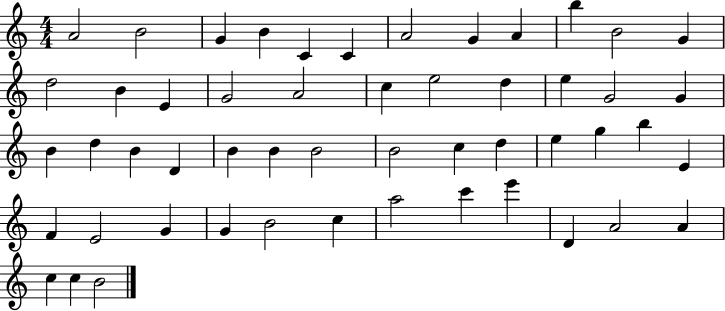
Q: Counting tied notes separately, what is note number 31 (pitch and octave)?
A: B4